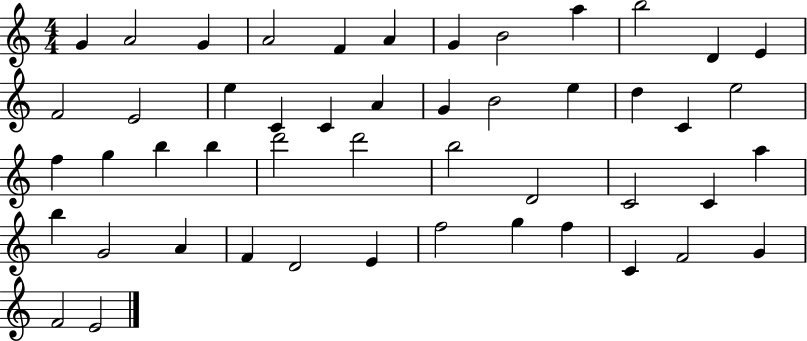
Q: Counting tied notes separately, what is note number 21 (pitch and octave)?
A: E5